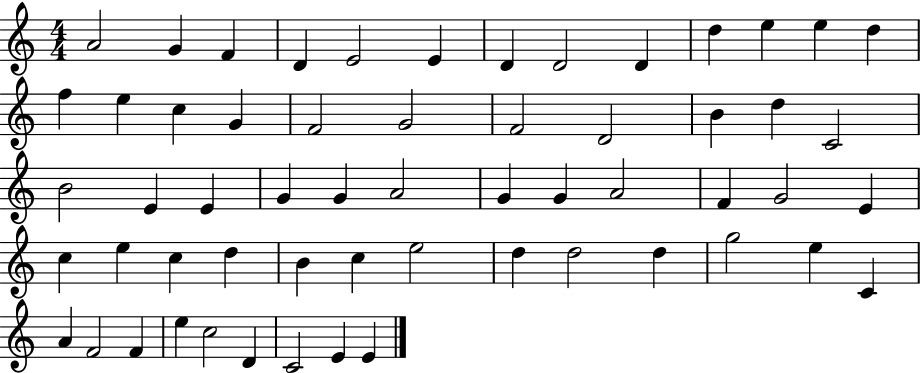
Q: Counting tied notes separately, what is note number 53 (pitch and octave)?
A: E5